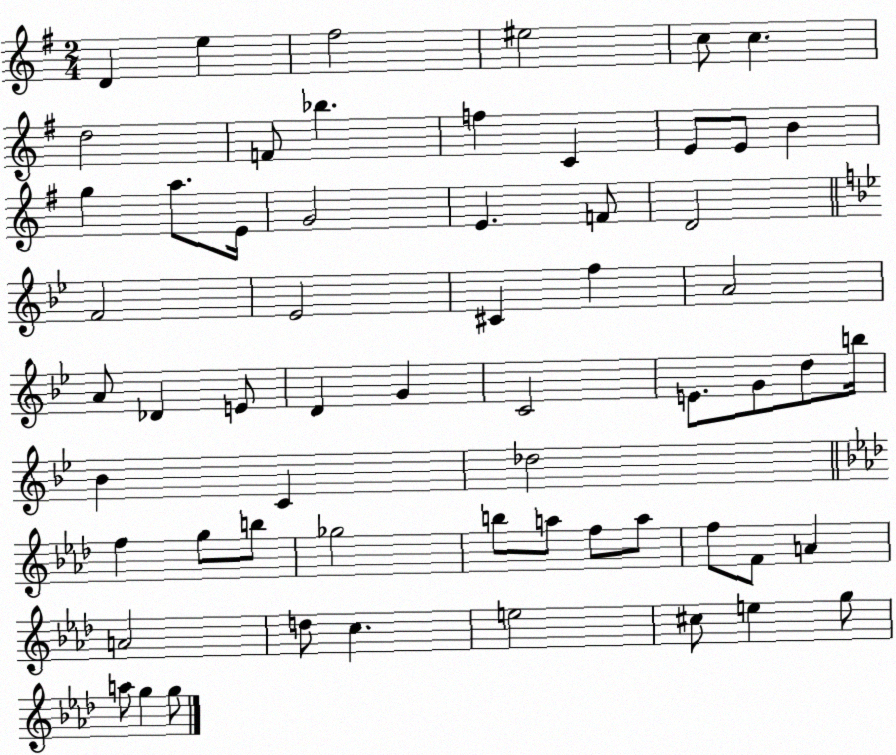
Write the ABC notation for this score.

X:1
T:
M:2/4
L:1/8
K:G
D2 e2 | f4 | ^e4 | c c3 |
d4 | =F _b3 | =f2 C2 | E E B2 |
g2 a3/2 E/2 | G4 | E3 =F | D4 ||
K:Bb
F4 | E4 | ^C2 f2 | A4 |
A _D2 =E | D2 G2 | C4 | =E3/2 G d =b/2 |
B2 C2 | _d4 ||
K:Fm
f2 g =b | _g4 | =b =a f =a | f F =A2 |
=A4 | =d c3 | =e4 | ^c =e2 g |
=a g2 g |]